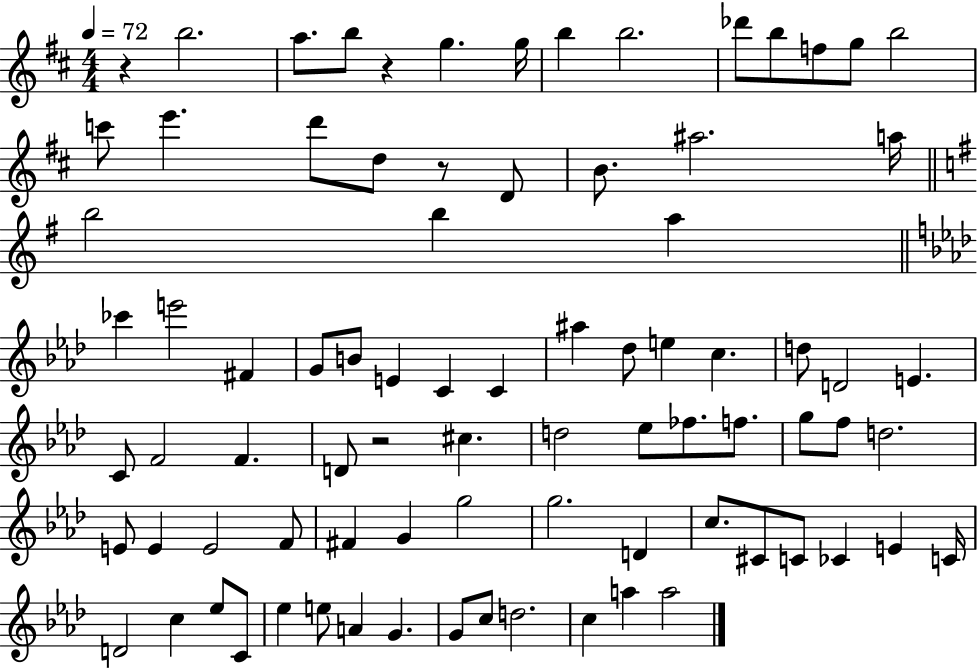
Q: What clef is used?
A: treble